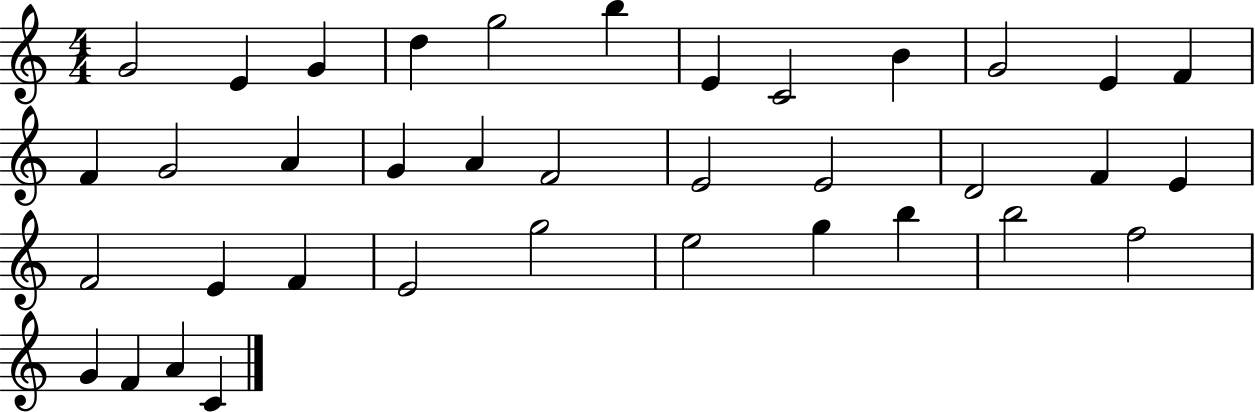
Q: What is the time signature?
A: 4/4